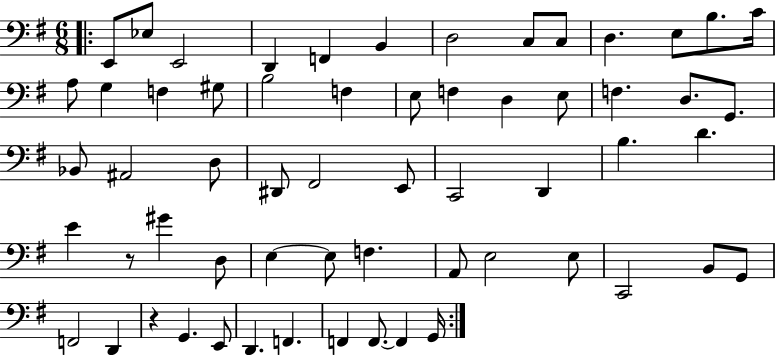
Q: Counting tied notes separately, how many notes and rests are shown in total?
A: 60